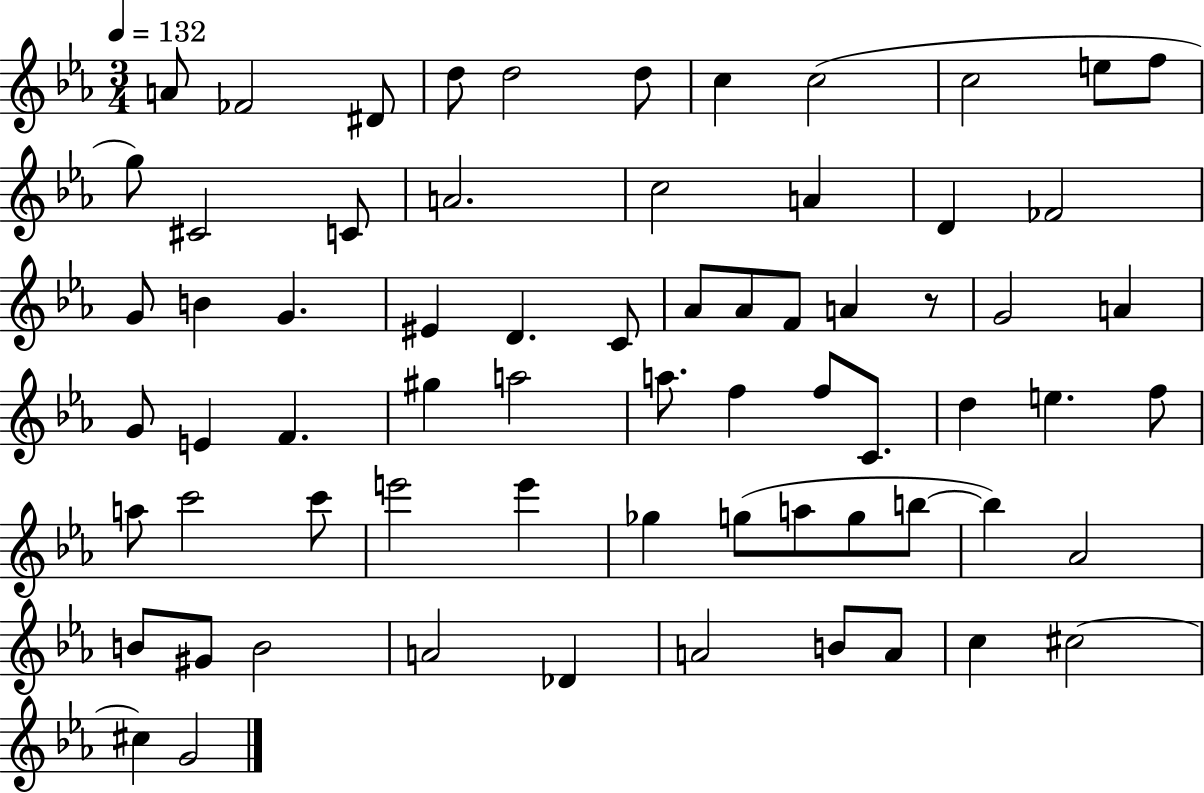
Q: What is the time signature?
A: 3/4